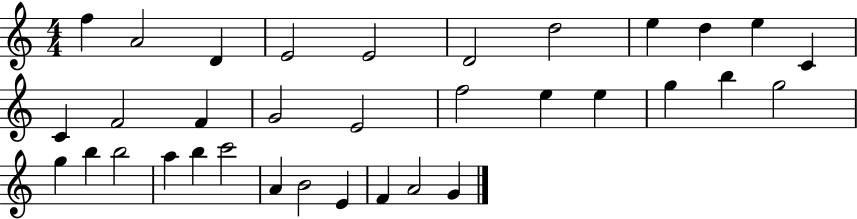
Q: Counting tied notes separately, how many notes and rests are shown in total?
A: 34